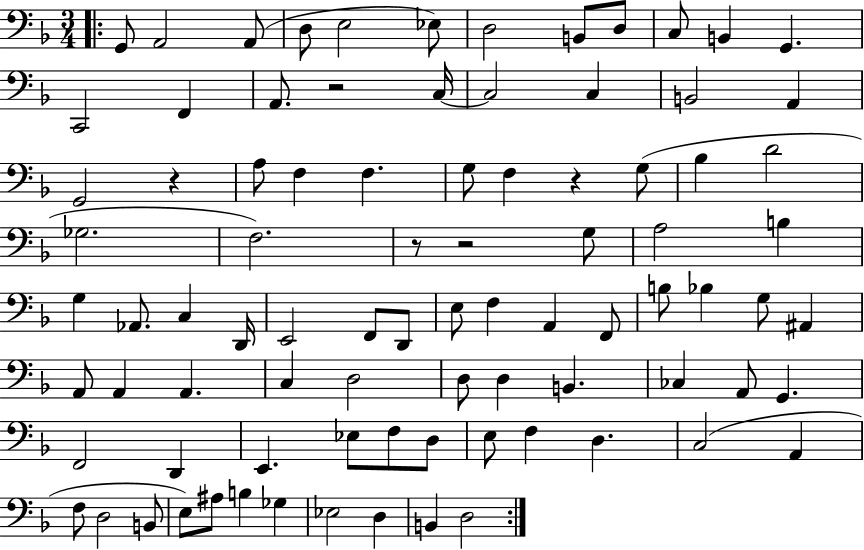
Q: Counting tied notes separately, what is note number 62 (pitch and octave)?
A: D2